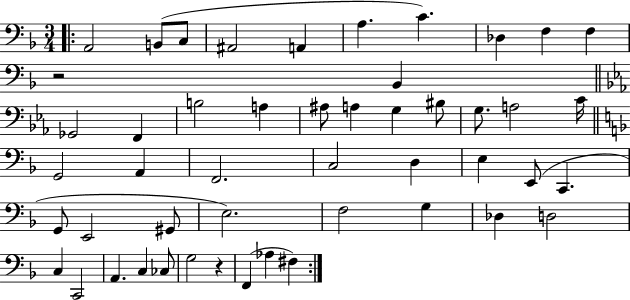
X:1
T:
M:3/4
L:1/8
K:F clef=bass
|: A,,4 (=B,, C, | ^A,,4 =A,,2 | A,3 C3) | _D,2 F,2 F,2 |
z4 B,,2 ||
K:Eb clef=bass
_G,,4 F,,2 | =B,4 =A,2 | ^A, =A,2 G,2 ^B, | G,3/2 =A,4 C/2 ||
K:F clef=bass
G,,4 A,,2 | F,,6 | C,4 D,2 | E,2 (E,, C,,3 |
G,, E,,4 ^G,, | E,6) | F,4 G,2 | _D,2 =D,4 |
C,2 C,,4 | A,,3 C,2 _C, | G,4 z2 | (F,,2 _A,2 ^F,2) :|